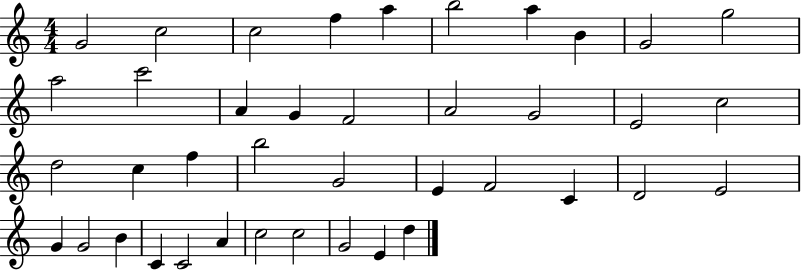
G4/h C5/h C5/h F5/q A5/q B5/h A5/q B4/q G4/h G5/h A5/h C6/h A4/q G4/q F4/h A4/h G4/h E4/h C5/h D5/h C5/q F5/q B5/h G4/h E4/q F4/h C4/q D4/h E4/h G4/q G4/h B4/q C4/q C4/h A4/q C5/h C5/h G4/h E4/q D5/q